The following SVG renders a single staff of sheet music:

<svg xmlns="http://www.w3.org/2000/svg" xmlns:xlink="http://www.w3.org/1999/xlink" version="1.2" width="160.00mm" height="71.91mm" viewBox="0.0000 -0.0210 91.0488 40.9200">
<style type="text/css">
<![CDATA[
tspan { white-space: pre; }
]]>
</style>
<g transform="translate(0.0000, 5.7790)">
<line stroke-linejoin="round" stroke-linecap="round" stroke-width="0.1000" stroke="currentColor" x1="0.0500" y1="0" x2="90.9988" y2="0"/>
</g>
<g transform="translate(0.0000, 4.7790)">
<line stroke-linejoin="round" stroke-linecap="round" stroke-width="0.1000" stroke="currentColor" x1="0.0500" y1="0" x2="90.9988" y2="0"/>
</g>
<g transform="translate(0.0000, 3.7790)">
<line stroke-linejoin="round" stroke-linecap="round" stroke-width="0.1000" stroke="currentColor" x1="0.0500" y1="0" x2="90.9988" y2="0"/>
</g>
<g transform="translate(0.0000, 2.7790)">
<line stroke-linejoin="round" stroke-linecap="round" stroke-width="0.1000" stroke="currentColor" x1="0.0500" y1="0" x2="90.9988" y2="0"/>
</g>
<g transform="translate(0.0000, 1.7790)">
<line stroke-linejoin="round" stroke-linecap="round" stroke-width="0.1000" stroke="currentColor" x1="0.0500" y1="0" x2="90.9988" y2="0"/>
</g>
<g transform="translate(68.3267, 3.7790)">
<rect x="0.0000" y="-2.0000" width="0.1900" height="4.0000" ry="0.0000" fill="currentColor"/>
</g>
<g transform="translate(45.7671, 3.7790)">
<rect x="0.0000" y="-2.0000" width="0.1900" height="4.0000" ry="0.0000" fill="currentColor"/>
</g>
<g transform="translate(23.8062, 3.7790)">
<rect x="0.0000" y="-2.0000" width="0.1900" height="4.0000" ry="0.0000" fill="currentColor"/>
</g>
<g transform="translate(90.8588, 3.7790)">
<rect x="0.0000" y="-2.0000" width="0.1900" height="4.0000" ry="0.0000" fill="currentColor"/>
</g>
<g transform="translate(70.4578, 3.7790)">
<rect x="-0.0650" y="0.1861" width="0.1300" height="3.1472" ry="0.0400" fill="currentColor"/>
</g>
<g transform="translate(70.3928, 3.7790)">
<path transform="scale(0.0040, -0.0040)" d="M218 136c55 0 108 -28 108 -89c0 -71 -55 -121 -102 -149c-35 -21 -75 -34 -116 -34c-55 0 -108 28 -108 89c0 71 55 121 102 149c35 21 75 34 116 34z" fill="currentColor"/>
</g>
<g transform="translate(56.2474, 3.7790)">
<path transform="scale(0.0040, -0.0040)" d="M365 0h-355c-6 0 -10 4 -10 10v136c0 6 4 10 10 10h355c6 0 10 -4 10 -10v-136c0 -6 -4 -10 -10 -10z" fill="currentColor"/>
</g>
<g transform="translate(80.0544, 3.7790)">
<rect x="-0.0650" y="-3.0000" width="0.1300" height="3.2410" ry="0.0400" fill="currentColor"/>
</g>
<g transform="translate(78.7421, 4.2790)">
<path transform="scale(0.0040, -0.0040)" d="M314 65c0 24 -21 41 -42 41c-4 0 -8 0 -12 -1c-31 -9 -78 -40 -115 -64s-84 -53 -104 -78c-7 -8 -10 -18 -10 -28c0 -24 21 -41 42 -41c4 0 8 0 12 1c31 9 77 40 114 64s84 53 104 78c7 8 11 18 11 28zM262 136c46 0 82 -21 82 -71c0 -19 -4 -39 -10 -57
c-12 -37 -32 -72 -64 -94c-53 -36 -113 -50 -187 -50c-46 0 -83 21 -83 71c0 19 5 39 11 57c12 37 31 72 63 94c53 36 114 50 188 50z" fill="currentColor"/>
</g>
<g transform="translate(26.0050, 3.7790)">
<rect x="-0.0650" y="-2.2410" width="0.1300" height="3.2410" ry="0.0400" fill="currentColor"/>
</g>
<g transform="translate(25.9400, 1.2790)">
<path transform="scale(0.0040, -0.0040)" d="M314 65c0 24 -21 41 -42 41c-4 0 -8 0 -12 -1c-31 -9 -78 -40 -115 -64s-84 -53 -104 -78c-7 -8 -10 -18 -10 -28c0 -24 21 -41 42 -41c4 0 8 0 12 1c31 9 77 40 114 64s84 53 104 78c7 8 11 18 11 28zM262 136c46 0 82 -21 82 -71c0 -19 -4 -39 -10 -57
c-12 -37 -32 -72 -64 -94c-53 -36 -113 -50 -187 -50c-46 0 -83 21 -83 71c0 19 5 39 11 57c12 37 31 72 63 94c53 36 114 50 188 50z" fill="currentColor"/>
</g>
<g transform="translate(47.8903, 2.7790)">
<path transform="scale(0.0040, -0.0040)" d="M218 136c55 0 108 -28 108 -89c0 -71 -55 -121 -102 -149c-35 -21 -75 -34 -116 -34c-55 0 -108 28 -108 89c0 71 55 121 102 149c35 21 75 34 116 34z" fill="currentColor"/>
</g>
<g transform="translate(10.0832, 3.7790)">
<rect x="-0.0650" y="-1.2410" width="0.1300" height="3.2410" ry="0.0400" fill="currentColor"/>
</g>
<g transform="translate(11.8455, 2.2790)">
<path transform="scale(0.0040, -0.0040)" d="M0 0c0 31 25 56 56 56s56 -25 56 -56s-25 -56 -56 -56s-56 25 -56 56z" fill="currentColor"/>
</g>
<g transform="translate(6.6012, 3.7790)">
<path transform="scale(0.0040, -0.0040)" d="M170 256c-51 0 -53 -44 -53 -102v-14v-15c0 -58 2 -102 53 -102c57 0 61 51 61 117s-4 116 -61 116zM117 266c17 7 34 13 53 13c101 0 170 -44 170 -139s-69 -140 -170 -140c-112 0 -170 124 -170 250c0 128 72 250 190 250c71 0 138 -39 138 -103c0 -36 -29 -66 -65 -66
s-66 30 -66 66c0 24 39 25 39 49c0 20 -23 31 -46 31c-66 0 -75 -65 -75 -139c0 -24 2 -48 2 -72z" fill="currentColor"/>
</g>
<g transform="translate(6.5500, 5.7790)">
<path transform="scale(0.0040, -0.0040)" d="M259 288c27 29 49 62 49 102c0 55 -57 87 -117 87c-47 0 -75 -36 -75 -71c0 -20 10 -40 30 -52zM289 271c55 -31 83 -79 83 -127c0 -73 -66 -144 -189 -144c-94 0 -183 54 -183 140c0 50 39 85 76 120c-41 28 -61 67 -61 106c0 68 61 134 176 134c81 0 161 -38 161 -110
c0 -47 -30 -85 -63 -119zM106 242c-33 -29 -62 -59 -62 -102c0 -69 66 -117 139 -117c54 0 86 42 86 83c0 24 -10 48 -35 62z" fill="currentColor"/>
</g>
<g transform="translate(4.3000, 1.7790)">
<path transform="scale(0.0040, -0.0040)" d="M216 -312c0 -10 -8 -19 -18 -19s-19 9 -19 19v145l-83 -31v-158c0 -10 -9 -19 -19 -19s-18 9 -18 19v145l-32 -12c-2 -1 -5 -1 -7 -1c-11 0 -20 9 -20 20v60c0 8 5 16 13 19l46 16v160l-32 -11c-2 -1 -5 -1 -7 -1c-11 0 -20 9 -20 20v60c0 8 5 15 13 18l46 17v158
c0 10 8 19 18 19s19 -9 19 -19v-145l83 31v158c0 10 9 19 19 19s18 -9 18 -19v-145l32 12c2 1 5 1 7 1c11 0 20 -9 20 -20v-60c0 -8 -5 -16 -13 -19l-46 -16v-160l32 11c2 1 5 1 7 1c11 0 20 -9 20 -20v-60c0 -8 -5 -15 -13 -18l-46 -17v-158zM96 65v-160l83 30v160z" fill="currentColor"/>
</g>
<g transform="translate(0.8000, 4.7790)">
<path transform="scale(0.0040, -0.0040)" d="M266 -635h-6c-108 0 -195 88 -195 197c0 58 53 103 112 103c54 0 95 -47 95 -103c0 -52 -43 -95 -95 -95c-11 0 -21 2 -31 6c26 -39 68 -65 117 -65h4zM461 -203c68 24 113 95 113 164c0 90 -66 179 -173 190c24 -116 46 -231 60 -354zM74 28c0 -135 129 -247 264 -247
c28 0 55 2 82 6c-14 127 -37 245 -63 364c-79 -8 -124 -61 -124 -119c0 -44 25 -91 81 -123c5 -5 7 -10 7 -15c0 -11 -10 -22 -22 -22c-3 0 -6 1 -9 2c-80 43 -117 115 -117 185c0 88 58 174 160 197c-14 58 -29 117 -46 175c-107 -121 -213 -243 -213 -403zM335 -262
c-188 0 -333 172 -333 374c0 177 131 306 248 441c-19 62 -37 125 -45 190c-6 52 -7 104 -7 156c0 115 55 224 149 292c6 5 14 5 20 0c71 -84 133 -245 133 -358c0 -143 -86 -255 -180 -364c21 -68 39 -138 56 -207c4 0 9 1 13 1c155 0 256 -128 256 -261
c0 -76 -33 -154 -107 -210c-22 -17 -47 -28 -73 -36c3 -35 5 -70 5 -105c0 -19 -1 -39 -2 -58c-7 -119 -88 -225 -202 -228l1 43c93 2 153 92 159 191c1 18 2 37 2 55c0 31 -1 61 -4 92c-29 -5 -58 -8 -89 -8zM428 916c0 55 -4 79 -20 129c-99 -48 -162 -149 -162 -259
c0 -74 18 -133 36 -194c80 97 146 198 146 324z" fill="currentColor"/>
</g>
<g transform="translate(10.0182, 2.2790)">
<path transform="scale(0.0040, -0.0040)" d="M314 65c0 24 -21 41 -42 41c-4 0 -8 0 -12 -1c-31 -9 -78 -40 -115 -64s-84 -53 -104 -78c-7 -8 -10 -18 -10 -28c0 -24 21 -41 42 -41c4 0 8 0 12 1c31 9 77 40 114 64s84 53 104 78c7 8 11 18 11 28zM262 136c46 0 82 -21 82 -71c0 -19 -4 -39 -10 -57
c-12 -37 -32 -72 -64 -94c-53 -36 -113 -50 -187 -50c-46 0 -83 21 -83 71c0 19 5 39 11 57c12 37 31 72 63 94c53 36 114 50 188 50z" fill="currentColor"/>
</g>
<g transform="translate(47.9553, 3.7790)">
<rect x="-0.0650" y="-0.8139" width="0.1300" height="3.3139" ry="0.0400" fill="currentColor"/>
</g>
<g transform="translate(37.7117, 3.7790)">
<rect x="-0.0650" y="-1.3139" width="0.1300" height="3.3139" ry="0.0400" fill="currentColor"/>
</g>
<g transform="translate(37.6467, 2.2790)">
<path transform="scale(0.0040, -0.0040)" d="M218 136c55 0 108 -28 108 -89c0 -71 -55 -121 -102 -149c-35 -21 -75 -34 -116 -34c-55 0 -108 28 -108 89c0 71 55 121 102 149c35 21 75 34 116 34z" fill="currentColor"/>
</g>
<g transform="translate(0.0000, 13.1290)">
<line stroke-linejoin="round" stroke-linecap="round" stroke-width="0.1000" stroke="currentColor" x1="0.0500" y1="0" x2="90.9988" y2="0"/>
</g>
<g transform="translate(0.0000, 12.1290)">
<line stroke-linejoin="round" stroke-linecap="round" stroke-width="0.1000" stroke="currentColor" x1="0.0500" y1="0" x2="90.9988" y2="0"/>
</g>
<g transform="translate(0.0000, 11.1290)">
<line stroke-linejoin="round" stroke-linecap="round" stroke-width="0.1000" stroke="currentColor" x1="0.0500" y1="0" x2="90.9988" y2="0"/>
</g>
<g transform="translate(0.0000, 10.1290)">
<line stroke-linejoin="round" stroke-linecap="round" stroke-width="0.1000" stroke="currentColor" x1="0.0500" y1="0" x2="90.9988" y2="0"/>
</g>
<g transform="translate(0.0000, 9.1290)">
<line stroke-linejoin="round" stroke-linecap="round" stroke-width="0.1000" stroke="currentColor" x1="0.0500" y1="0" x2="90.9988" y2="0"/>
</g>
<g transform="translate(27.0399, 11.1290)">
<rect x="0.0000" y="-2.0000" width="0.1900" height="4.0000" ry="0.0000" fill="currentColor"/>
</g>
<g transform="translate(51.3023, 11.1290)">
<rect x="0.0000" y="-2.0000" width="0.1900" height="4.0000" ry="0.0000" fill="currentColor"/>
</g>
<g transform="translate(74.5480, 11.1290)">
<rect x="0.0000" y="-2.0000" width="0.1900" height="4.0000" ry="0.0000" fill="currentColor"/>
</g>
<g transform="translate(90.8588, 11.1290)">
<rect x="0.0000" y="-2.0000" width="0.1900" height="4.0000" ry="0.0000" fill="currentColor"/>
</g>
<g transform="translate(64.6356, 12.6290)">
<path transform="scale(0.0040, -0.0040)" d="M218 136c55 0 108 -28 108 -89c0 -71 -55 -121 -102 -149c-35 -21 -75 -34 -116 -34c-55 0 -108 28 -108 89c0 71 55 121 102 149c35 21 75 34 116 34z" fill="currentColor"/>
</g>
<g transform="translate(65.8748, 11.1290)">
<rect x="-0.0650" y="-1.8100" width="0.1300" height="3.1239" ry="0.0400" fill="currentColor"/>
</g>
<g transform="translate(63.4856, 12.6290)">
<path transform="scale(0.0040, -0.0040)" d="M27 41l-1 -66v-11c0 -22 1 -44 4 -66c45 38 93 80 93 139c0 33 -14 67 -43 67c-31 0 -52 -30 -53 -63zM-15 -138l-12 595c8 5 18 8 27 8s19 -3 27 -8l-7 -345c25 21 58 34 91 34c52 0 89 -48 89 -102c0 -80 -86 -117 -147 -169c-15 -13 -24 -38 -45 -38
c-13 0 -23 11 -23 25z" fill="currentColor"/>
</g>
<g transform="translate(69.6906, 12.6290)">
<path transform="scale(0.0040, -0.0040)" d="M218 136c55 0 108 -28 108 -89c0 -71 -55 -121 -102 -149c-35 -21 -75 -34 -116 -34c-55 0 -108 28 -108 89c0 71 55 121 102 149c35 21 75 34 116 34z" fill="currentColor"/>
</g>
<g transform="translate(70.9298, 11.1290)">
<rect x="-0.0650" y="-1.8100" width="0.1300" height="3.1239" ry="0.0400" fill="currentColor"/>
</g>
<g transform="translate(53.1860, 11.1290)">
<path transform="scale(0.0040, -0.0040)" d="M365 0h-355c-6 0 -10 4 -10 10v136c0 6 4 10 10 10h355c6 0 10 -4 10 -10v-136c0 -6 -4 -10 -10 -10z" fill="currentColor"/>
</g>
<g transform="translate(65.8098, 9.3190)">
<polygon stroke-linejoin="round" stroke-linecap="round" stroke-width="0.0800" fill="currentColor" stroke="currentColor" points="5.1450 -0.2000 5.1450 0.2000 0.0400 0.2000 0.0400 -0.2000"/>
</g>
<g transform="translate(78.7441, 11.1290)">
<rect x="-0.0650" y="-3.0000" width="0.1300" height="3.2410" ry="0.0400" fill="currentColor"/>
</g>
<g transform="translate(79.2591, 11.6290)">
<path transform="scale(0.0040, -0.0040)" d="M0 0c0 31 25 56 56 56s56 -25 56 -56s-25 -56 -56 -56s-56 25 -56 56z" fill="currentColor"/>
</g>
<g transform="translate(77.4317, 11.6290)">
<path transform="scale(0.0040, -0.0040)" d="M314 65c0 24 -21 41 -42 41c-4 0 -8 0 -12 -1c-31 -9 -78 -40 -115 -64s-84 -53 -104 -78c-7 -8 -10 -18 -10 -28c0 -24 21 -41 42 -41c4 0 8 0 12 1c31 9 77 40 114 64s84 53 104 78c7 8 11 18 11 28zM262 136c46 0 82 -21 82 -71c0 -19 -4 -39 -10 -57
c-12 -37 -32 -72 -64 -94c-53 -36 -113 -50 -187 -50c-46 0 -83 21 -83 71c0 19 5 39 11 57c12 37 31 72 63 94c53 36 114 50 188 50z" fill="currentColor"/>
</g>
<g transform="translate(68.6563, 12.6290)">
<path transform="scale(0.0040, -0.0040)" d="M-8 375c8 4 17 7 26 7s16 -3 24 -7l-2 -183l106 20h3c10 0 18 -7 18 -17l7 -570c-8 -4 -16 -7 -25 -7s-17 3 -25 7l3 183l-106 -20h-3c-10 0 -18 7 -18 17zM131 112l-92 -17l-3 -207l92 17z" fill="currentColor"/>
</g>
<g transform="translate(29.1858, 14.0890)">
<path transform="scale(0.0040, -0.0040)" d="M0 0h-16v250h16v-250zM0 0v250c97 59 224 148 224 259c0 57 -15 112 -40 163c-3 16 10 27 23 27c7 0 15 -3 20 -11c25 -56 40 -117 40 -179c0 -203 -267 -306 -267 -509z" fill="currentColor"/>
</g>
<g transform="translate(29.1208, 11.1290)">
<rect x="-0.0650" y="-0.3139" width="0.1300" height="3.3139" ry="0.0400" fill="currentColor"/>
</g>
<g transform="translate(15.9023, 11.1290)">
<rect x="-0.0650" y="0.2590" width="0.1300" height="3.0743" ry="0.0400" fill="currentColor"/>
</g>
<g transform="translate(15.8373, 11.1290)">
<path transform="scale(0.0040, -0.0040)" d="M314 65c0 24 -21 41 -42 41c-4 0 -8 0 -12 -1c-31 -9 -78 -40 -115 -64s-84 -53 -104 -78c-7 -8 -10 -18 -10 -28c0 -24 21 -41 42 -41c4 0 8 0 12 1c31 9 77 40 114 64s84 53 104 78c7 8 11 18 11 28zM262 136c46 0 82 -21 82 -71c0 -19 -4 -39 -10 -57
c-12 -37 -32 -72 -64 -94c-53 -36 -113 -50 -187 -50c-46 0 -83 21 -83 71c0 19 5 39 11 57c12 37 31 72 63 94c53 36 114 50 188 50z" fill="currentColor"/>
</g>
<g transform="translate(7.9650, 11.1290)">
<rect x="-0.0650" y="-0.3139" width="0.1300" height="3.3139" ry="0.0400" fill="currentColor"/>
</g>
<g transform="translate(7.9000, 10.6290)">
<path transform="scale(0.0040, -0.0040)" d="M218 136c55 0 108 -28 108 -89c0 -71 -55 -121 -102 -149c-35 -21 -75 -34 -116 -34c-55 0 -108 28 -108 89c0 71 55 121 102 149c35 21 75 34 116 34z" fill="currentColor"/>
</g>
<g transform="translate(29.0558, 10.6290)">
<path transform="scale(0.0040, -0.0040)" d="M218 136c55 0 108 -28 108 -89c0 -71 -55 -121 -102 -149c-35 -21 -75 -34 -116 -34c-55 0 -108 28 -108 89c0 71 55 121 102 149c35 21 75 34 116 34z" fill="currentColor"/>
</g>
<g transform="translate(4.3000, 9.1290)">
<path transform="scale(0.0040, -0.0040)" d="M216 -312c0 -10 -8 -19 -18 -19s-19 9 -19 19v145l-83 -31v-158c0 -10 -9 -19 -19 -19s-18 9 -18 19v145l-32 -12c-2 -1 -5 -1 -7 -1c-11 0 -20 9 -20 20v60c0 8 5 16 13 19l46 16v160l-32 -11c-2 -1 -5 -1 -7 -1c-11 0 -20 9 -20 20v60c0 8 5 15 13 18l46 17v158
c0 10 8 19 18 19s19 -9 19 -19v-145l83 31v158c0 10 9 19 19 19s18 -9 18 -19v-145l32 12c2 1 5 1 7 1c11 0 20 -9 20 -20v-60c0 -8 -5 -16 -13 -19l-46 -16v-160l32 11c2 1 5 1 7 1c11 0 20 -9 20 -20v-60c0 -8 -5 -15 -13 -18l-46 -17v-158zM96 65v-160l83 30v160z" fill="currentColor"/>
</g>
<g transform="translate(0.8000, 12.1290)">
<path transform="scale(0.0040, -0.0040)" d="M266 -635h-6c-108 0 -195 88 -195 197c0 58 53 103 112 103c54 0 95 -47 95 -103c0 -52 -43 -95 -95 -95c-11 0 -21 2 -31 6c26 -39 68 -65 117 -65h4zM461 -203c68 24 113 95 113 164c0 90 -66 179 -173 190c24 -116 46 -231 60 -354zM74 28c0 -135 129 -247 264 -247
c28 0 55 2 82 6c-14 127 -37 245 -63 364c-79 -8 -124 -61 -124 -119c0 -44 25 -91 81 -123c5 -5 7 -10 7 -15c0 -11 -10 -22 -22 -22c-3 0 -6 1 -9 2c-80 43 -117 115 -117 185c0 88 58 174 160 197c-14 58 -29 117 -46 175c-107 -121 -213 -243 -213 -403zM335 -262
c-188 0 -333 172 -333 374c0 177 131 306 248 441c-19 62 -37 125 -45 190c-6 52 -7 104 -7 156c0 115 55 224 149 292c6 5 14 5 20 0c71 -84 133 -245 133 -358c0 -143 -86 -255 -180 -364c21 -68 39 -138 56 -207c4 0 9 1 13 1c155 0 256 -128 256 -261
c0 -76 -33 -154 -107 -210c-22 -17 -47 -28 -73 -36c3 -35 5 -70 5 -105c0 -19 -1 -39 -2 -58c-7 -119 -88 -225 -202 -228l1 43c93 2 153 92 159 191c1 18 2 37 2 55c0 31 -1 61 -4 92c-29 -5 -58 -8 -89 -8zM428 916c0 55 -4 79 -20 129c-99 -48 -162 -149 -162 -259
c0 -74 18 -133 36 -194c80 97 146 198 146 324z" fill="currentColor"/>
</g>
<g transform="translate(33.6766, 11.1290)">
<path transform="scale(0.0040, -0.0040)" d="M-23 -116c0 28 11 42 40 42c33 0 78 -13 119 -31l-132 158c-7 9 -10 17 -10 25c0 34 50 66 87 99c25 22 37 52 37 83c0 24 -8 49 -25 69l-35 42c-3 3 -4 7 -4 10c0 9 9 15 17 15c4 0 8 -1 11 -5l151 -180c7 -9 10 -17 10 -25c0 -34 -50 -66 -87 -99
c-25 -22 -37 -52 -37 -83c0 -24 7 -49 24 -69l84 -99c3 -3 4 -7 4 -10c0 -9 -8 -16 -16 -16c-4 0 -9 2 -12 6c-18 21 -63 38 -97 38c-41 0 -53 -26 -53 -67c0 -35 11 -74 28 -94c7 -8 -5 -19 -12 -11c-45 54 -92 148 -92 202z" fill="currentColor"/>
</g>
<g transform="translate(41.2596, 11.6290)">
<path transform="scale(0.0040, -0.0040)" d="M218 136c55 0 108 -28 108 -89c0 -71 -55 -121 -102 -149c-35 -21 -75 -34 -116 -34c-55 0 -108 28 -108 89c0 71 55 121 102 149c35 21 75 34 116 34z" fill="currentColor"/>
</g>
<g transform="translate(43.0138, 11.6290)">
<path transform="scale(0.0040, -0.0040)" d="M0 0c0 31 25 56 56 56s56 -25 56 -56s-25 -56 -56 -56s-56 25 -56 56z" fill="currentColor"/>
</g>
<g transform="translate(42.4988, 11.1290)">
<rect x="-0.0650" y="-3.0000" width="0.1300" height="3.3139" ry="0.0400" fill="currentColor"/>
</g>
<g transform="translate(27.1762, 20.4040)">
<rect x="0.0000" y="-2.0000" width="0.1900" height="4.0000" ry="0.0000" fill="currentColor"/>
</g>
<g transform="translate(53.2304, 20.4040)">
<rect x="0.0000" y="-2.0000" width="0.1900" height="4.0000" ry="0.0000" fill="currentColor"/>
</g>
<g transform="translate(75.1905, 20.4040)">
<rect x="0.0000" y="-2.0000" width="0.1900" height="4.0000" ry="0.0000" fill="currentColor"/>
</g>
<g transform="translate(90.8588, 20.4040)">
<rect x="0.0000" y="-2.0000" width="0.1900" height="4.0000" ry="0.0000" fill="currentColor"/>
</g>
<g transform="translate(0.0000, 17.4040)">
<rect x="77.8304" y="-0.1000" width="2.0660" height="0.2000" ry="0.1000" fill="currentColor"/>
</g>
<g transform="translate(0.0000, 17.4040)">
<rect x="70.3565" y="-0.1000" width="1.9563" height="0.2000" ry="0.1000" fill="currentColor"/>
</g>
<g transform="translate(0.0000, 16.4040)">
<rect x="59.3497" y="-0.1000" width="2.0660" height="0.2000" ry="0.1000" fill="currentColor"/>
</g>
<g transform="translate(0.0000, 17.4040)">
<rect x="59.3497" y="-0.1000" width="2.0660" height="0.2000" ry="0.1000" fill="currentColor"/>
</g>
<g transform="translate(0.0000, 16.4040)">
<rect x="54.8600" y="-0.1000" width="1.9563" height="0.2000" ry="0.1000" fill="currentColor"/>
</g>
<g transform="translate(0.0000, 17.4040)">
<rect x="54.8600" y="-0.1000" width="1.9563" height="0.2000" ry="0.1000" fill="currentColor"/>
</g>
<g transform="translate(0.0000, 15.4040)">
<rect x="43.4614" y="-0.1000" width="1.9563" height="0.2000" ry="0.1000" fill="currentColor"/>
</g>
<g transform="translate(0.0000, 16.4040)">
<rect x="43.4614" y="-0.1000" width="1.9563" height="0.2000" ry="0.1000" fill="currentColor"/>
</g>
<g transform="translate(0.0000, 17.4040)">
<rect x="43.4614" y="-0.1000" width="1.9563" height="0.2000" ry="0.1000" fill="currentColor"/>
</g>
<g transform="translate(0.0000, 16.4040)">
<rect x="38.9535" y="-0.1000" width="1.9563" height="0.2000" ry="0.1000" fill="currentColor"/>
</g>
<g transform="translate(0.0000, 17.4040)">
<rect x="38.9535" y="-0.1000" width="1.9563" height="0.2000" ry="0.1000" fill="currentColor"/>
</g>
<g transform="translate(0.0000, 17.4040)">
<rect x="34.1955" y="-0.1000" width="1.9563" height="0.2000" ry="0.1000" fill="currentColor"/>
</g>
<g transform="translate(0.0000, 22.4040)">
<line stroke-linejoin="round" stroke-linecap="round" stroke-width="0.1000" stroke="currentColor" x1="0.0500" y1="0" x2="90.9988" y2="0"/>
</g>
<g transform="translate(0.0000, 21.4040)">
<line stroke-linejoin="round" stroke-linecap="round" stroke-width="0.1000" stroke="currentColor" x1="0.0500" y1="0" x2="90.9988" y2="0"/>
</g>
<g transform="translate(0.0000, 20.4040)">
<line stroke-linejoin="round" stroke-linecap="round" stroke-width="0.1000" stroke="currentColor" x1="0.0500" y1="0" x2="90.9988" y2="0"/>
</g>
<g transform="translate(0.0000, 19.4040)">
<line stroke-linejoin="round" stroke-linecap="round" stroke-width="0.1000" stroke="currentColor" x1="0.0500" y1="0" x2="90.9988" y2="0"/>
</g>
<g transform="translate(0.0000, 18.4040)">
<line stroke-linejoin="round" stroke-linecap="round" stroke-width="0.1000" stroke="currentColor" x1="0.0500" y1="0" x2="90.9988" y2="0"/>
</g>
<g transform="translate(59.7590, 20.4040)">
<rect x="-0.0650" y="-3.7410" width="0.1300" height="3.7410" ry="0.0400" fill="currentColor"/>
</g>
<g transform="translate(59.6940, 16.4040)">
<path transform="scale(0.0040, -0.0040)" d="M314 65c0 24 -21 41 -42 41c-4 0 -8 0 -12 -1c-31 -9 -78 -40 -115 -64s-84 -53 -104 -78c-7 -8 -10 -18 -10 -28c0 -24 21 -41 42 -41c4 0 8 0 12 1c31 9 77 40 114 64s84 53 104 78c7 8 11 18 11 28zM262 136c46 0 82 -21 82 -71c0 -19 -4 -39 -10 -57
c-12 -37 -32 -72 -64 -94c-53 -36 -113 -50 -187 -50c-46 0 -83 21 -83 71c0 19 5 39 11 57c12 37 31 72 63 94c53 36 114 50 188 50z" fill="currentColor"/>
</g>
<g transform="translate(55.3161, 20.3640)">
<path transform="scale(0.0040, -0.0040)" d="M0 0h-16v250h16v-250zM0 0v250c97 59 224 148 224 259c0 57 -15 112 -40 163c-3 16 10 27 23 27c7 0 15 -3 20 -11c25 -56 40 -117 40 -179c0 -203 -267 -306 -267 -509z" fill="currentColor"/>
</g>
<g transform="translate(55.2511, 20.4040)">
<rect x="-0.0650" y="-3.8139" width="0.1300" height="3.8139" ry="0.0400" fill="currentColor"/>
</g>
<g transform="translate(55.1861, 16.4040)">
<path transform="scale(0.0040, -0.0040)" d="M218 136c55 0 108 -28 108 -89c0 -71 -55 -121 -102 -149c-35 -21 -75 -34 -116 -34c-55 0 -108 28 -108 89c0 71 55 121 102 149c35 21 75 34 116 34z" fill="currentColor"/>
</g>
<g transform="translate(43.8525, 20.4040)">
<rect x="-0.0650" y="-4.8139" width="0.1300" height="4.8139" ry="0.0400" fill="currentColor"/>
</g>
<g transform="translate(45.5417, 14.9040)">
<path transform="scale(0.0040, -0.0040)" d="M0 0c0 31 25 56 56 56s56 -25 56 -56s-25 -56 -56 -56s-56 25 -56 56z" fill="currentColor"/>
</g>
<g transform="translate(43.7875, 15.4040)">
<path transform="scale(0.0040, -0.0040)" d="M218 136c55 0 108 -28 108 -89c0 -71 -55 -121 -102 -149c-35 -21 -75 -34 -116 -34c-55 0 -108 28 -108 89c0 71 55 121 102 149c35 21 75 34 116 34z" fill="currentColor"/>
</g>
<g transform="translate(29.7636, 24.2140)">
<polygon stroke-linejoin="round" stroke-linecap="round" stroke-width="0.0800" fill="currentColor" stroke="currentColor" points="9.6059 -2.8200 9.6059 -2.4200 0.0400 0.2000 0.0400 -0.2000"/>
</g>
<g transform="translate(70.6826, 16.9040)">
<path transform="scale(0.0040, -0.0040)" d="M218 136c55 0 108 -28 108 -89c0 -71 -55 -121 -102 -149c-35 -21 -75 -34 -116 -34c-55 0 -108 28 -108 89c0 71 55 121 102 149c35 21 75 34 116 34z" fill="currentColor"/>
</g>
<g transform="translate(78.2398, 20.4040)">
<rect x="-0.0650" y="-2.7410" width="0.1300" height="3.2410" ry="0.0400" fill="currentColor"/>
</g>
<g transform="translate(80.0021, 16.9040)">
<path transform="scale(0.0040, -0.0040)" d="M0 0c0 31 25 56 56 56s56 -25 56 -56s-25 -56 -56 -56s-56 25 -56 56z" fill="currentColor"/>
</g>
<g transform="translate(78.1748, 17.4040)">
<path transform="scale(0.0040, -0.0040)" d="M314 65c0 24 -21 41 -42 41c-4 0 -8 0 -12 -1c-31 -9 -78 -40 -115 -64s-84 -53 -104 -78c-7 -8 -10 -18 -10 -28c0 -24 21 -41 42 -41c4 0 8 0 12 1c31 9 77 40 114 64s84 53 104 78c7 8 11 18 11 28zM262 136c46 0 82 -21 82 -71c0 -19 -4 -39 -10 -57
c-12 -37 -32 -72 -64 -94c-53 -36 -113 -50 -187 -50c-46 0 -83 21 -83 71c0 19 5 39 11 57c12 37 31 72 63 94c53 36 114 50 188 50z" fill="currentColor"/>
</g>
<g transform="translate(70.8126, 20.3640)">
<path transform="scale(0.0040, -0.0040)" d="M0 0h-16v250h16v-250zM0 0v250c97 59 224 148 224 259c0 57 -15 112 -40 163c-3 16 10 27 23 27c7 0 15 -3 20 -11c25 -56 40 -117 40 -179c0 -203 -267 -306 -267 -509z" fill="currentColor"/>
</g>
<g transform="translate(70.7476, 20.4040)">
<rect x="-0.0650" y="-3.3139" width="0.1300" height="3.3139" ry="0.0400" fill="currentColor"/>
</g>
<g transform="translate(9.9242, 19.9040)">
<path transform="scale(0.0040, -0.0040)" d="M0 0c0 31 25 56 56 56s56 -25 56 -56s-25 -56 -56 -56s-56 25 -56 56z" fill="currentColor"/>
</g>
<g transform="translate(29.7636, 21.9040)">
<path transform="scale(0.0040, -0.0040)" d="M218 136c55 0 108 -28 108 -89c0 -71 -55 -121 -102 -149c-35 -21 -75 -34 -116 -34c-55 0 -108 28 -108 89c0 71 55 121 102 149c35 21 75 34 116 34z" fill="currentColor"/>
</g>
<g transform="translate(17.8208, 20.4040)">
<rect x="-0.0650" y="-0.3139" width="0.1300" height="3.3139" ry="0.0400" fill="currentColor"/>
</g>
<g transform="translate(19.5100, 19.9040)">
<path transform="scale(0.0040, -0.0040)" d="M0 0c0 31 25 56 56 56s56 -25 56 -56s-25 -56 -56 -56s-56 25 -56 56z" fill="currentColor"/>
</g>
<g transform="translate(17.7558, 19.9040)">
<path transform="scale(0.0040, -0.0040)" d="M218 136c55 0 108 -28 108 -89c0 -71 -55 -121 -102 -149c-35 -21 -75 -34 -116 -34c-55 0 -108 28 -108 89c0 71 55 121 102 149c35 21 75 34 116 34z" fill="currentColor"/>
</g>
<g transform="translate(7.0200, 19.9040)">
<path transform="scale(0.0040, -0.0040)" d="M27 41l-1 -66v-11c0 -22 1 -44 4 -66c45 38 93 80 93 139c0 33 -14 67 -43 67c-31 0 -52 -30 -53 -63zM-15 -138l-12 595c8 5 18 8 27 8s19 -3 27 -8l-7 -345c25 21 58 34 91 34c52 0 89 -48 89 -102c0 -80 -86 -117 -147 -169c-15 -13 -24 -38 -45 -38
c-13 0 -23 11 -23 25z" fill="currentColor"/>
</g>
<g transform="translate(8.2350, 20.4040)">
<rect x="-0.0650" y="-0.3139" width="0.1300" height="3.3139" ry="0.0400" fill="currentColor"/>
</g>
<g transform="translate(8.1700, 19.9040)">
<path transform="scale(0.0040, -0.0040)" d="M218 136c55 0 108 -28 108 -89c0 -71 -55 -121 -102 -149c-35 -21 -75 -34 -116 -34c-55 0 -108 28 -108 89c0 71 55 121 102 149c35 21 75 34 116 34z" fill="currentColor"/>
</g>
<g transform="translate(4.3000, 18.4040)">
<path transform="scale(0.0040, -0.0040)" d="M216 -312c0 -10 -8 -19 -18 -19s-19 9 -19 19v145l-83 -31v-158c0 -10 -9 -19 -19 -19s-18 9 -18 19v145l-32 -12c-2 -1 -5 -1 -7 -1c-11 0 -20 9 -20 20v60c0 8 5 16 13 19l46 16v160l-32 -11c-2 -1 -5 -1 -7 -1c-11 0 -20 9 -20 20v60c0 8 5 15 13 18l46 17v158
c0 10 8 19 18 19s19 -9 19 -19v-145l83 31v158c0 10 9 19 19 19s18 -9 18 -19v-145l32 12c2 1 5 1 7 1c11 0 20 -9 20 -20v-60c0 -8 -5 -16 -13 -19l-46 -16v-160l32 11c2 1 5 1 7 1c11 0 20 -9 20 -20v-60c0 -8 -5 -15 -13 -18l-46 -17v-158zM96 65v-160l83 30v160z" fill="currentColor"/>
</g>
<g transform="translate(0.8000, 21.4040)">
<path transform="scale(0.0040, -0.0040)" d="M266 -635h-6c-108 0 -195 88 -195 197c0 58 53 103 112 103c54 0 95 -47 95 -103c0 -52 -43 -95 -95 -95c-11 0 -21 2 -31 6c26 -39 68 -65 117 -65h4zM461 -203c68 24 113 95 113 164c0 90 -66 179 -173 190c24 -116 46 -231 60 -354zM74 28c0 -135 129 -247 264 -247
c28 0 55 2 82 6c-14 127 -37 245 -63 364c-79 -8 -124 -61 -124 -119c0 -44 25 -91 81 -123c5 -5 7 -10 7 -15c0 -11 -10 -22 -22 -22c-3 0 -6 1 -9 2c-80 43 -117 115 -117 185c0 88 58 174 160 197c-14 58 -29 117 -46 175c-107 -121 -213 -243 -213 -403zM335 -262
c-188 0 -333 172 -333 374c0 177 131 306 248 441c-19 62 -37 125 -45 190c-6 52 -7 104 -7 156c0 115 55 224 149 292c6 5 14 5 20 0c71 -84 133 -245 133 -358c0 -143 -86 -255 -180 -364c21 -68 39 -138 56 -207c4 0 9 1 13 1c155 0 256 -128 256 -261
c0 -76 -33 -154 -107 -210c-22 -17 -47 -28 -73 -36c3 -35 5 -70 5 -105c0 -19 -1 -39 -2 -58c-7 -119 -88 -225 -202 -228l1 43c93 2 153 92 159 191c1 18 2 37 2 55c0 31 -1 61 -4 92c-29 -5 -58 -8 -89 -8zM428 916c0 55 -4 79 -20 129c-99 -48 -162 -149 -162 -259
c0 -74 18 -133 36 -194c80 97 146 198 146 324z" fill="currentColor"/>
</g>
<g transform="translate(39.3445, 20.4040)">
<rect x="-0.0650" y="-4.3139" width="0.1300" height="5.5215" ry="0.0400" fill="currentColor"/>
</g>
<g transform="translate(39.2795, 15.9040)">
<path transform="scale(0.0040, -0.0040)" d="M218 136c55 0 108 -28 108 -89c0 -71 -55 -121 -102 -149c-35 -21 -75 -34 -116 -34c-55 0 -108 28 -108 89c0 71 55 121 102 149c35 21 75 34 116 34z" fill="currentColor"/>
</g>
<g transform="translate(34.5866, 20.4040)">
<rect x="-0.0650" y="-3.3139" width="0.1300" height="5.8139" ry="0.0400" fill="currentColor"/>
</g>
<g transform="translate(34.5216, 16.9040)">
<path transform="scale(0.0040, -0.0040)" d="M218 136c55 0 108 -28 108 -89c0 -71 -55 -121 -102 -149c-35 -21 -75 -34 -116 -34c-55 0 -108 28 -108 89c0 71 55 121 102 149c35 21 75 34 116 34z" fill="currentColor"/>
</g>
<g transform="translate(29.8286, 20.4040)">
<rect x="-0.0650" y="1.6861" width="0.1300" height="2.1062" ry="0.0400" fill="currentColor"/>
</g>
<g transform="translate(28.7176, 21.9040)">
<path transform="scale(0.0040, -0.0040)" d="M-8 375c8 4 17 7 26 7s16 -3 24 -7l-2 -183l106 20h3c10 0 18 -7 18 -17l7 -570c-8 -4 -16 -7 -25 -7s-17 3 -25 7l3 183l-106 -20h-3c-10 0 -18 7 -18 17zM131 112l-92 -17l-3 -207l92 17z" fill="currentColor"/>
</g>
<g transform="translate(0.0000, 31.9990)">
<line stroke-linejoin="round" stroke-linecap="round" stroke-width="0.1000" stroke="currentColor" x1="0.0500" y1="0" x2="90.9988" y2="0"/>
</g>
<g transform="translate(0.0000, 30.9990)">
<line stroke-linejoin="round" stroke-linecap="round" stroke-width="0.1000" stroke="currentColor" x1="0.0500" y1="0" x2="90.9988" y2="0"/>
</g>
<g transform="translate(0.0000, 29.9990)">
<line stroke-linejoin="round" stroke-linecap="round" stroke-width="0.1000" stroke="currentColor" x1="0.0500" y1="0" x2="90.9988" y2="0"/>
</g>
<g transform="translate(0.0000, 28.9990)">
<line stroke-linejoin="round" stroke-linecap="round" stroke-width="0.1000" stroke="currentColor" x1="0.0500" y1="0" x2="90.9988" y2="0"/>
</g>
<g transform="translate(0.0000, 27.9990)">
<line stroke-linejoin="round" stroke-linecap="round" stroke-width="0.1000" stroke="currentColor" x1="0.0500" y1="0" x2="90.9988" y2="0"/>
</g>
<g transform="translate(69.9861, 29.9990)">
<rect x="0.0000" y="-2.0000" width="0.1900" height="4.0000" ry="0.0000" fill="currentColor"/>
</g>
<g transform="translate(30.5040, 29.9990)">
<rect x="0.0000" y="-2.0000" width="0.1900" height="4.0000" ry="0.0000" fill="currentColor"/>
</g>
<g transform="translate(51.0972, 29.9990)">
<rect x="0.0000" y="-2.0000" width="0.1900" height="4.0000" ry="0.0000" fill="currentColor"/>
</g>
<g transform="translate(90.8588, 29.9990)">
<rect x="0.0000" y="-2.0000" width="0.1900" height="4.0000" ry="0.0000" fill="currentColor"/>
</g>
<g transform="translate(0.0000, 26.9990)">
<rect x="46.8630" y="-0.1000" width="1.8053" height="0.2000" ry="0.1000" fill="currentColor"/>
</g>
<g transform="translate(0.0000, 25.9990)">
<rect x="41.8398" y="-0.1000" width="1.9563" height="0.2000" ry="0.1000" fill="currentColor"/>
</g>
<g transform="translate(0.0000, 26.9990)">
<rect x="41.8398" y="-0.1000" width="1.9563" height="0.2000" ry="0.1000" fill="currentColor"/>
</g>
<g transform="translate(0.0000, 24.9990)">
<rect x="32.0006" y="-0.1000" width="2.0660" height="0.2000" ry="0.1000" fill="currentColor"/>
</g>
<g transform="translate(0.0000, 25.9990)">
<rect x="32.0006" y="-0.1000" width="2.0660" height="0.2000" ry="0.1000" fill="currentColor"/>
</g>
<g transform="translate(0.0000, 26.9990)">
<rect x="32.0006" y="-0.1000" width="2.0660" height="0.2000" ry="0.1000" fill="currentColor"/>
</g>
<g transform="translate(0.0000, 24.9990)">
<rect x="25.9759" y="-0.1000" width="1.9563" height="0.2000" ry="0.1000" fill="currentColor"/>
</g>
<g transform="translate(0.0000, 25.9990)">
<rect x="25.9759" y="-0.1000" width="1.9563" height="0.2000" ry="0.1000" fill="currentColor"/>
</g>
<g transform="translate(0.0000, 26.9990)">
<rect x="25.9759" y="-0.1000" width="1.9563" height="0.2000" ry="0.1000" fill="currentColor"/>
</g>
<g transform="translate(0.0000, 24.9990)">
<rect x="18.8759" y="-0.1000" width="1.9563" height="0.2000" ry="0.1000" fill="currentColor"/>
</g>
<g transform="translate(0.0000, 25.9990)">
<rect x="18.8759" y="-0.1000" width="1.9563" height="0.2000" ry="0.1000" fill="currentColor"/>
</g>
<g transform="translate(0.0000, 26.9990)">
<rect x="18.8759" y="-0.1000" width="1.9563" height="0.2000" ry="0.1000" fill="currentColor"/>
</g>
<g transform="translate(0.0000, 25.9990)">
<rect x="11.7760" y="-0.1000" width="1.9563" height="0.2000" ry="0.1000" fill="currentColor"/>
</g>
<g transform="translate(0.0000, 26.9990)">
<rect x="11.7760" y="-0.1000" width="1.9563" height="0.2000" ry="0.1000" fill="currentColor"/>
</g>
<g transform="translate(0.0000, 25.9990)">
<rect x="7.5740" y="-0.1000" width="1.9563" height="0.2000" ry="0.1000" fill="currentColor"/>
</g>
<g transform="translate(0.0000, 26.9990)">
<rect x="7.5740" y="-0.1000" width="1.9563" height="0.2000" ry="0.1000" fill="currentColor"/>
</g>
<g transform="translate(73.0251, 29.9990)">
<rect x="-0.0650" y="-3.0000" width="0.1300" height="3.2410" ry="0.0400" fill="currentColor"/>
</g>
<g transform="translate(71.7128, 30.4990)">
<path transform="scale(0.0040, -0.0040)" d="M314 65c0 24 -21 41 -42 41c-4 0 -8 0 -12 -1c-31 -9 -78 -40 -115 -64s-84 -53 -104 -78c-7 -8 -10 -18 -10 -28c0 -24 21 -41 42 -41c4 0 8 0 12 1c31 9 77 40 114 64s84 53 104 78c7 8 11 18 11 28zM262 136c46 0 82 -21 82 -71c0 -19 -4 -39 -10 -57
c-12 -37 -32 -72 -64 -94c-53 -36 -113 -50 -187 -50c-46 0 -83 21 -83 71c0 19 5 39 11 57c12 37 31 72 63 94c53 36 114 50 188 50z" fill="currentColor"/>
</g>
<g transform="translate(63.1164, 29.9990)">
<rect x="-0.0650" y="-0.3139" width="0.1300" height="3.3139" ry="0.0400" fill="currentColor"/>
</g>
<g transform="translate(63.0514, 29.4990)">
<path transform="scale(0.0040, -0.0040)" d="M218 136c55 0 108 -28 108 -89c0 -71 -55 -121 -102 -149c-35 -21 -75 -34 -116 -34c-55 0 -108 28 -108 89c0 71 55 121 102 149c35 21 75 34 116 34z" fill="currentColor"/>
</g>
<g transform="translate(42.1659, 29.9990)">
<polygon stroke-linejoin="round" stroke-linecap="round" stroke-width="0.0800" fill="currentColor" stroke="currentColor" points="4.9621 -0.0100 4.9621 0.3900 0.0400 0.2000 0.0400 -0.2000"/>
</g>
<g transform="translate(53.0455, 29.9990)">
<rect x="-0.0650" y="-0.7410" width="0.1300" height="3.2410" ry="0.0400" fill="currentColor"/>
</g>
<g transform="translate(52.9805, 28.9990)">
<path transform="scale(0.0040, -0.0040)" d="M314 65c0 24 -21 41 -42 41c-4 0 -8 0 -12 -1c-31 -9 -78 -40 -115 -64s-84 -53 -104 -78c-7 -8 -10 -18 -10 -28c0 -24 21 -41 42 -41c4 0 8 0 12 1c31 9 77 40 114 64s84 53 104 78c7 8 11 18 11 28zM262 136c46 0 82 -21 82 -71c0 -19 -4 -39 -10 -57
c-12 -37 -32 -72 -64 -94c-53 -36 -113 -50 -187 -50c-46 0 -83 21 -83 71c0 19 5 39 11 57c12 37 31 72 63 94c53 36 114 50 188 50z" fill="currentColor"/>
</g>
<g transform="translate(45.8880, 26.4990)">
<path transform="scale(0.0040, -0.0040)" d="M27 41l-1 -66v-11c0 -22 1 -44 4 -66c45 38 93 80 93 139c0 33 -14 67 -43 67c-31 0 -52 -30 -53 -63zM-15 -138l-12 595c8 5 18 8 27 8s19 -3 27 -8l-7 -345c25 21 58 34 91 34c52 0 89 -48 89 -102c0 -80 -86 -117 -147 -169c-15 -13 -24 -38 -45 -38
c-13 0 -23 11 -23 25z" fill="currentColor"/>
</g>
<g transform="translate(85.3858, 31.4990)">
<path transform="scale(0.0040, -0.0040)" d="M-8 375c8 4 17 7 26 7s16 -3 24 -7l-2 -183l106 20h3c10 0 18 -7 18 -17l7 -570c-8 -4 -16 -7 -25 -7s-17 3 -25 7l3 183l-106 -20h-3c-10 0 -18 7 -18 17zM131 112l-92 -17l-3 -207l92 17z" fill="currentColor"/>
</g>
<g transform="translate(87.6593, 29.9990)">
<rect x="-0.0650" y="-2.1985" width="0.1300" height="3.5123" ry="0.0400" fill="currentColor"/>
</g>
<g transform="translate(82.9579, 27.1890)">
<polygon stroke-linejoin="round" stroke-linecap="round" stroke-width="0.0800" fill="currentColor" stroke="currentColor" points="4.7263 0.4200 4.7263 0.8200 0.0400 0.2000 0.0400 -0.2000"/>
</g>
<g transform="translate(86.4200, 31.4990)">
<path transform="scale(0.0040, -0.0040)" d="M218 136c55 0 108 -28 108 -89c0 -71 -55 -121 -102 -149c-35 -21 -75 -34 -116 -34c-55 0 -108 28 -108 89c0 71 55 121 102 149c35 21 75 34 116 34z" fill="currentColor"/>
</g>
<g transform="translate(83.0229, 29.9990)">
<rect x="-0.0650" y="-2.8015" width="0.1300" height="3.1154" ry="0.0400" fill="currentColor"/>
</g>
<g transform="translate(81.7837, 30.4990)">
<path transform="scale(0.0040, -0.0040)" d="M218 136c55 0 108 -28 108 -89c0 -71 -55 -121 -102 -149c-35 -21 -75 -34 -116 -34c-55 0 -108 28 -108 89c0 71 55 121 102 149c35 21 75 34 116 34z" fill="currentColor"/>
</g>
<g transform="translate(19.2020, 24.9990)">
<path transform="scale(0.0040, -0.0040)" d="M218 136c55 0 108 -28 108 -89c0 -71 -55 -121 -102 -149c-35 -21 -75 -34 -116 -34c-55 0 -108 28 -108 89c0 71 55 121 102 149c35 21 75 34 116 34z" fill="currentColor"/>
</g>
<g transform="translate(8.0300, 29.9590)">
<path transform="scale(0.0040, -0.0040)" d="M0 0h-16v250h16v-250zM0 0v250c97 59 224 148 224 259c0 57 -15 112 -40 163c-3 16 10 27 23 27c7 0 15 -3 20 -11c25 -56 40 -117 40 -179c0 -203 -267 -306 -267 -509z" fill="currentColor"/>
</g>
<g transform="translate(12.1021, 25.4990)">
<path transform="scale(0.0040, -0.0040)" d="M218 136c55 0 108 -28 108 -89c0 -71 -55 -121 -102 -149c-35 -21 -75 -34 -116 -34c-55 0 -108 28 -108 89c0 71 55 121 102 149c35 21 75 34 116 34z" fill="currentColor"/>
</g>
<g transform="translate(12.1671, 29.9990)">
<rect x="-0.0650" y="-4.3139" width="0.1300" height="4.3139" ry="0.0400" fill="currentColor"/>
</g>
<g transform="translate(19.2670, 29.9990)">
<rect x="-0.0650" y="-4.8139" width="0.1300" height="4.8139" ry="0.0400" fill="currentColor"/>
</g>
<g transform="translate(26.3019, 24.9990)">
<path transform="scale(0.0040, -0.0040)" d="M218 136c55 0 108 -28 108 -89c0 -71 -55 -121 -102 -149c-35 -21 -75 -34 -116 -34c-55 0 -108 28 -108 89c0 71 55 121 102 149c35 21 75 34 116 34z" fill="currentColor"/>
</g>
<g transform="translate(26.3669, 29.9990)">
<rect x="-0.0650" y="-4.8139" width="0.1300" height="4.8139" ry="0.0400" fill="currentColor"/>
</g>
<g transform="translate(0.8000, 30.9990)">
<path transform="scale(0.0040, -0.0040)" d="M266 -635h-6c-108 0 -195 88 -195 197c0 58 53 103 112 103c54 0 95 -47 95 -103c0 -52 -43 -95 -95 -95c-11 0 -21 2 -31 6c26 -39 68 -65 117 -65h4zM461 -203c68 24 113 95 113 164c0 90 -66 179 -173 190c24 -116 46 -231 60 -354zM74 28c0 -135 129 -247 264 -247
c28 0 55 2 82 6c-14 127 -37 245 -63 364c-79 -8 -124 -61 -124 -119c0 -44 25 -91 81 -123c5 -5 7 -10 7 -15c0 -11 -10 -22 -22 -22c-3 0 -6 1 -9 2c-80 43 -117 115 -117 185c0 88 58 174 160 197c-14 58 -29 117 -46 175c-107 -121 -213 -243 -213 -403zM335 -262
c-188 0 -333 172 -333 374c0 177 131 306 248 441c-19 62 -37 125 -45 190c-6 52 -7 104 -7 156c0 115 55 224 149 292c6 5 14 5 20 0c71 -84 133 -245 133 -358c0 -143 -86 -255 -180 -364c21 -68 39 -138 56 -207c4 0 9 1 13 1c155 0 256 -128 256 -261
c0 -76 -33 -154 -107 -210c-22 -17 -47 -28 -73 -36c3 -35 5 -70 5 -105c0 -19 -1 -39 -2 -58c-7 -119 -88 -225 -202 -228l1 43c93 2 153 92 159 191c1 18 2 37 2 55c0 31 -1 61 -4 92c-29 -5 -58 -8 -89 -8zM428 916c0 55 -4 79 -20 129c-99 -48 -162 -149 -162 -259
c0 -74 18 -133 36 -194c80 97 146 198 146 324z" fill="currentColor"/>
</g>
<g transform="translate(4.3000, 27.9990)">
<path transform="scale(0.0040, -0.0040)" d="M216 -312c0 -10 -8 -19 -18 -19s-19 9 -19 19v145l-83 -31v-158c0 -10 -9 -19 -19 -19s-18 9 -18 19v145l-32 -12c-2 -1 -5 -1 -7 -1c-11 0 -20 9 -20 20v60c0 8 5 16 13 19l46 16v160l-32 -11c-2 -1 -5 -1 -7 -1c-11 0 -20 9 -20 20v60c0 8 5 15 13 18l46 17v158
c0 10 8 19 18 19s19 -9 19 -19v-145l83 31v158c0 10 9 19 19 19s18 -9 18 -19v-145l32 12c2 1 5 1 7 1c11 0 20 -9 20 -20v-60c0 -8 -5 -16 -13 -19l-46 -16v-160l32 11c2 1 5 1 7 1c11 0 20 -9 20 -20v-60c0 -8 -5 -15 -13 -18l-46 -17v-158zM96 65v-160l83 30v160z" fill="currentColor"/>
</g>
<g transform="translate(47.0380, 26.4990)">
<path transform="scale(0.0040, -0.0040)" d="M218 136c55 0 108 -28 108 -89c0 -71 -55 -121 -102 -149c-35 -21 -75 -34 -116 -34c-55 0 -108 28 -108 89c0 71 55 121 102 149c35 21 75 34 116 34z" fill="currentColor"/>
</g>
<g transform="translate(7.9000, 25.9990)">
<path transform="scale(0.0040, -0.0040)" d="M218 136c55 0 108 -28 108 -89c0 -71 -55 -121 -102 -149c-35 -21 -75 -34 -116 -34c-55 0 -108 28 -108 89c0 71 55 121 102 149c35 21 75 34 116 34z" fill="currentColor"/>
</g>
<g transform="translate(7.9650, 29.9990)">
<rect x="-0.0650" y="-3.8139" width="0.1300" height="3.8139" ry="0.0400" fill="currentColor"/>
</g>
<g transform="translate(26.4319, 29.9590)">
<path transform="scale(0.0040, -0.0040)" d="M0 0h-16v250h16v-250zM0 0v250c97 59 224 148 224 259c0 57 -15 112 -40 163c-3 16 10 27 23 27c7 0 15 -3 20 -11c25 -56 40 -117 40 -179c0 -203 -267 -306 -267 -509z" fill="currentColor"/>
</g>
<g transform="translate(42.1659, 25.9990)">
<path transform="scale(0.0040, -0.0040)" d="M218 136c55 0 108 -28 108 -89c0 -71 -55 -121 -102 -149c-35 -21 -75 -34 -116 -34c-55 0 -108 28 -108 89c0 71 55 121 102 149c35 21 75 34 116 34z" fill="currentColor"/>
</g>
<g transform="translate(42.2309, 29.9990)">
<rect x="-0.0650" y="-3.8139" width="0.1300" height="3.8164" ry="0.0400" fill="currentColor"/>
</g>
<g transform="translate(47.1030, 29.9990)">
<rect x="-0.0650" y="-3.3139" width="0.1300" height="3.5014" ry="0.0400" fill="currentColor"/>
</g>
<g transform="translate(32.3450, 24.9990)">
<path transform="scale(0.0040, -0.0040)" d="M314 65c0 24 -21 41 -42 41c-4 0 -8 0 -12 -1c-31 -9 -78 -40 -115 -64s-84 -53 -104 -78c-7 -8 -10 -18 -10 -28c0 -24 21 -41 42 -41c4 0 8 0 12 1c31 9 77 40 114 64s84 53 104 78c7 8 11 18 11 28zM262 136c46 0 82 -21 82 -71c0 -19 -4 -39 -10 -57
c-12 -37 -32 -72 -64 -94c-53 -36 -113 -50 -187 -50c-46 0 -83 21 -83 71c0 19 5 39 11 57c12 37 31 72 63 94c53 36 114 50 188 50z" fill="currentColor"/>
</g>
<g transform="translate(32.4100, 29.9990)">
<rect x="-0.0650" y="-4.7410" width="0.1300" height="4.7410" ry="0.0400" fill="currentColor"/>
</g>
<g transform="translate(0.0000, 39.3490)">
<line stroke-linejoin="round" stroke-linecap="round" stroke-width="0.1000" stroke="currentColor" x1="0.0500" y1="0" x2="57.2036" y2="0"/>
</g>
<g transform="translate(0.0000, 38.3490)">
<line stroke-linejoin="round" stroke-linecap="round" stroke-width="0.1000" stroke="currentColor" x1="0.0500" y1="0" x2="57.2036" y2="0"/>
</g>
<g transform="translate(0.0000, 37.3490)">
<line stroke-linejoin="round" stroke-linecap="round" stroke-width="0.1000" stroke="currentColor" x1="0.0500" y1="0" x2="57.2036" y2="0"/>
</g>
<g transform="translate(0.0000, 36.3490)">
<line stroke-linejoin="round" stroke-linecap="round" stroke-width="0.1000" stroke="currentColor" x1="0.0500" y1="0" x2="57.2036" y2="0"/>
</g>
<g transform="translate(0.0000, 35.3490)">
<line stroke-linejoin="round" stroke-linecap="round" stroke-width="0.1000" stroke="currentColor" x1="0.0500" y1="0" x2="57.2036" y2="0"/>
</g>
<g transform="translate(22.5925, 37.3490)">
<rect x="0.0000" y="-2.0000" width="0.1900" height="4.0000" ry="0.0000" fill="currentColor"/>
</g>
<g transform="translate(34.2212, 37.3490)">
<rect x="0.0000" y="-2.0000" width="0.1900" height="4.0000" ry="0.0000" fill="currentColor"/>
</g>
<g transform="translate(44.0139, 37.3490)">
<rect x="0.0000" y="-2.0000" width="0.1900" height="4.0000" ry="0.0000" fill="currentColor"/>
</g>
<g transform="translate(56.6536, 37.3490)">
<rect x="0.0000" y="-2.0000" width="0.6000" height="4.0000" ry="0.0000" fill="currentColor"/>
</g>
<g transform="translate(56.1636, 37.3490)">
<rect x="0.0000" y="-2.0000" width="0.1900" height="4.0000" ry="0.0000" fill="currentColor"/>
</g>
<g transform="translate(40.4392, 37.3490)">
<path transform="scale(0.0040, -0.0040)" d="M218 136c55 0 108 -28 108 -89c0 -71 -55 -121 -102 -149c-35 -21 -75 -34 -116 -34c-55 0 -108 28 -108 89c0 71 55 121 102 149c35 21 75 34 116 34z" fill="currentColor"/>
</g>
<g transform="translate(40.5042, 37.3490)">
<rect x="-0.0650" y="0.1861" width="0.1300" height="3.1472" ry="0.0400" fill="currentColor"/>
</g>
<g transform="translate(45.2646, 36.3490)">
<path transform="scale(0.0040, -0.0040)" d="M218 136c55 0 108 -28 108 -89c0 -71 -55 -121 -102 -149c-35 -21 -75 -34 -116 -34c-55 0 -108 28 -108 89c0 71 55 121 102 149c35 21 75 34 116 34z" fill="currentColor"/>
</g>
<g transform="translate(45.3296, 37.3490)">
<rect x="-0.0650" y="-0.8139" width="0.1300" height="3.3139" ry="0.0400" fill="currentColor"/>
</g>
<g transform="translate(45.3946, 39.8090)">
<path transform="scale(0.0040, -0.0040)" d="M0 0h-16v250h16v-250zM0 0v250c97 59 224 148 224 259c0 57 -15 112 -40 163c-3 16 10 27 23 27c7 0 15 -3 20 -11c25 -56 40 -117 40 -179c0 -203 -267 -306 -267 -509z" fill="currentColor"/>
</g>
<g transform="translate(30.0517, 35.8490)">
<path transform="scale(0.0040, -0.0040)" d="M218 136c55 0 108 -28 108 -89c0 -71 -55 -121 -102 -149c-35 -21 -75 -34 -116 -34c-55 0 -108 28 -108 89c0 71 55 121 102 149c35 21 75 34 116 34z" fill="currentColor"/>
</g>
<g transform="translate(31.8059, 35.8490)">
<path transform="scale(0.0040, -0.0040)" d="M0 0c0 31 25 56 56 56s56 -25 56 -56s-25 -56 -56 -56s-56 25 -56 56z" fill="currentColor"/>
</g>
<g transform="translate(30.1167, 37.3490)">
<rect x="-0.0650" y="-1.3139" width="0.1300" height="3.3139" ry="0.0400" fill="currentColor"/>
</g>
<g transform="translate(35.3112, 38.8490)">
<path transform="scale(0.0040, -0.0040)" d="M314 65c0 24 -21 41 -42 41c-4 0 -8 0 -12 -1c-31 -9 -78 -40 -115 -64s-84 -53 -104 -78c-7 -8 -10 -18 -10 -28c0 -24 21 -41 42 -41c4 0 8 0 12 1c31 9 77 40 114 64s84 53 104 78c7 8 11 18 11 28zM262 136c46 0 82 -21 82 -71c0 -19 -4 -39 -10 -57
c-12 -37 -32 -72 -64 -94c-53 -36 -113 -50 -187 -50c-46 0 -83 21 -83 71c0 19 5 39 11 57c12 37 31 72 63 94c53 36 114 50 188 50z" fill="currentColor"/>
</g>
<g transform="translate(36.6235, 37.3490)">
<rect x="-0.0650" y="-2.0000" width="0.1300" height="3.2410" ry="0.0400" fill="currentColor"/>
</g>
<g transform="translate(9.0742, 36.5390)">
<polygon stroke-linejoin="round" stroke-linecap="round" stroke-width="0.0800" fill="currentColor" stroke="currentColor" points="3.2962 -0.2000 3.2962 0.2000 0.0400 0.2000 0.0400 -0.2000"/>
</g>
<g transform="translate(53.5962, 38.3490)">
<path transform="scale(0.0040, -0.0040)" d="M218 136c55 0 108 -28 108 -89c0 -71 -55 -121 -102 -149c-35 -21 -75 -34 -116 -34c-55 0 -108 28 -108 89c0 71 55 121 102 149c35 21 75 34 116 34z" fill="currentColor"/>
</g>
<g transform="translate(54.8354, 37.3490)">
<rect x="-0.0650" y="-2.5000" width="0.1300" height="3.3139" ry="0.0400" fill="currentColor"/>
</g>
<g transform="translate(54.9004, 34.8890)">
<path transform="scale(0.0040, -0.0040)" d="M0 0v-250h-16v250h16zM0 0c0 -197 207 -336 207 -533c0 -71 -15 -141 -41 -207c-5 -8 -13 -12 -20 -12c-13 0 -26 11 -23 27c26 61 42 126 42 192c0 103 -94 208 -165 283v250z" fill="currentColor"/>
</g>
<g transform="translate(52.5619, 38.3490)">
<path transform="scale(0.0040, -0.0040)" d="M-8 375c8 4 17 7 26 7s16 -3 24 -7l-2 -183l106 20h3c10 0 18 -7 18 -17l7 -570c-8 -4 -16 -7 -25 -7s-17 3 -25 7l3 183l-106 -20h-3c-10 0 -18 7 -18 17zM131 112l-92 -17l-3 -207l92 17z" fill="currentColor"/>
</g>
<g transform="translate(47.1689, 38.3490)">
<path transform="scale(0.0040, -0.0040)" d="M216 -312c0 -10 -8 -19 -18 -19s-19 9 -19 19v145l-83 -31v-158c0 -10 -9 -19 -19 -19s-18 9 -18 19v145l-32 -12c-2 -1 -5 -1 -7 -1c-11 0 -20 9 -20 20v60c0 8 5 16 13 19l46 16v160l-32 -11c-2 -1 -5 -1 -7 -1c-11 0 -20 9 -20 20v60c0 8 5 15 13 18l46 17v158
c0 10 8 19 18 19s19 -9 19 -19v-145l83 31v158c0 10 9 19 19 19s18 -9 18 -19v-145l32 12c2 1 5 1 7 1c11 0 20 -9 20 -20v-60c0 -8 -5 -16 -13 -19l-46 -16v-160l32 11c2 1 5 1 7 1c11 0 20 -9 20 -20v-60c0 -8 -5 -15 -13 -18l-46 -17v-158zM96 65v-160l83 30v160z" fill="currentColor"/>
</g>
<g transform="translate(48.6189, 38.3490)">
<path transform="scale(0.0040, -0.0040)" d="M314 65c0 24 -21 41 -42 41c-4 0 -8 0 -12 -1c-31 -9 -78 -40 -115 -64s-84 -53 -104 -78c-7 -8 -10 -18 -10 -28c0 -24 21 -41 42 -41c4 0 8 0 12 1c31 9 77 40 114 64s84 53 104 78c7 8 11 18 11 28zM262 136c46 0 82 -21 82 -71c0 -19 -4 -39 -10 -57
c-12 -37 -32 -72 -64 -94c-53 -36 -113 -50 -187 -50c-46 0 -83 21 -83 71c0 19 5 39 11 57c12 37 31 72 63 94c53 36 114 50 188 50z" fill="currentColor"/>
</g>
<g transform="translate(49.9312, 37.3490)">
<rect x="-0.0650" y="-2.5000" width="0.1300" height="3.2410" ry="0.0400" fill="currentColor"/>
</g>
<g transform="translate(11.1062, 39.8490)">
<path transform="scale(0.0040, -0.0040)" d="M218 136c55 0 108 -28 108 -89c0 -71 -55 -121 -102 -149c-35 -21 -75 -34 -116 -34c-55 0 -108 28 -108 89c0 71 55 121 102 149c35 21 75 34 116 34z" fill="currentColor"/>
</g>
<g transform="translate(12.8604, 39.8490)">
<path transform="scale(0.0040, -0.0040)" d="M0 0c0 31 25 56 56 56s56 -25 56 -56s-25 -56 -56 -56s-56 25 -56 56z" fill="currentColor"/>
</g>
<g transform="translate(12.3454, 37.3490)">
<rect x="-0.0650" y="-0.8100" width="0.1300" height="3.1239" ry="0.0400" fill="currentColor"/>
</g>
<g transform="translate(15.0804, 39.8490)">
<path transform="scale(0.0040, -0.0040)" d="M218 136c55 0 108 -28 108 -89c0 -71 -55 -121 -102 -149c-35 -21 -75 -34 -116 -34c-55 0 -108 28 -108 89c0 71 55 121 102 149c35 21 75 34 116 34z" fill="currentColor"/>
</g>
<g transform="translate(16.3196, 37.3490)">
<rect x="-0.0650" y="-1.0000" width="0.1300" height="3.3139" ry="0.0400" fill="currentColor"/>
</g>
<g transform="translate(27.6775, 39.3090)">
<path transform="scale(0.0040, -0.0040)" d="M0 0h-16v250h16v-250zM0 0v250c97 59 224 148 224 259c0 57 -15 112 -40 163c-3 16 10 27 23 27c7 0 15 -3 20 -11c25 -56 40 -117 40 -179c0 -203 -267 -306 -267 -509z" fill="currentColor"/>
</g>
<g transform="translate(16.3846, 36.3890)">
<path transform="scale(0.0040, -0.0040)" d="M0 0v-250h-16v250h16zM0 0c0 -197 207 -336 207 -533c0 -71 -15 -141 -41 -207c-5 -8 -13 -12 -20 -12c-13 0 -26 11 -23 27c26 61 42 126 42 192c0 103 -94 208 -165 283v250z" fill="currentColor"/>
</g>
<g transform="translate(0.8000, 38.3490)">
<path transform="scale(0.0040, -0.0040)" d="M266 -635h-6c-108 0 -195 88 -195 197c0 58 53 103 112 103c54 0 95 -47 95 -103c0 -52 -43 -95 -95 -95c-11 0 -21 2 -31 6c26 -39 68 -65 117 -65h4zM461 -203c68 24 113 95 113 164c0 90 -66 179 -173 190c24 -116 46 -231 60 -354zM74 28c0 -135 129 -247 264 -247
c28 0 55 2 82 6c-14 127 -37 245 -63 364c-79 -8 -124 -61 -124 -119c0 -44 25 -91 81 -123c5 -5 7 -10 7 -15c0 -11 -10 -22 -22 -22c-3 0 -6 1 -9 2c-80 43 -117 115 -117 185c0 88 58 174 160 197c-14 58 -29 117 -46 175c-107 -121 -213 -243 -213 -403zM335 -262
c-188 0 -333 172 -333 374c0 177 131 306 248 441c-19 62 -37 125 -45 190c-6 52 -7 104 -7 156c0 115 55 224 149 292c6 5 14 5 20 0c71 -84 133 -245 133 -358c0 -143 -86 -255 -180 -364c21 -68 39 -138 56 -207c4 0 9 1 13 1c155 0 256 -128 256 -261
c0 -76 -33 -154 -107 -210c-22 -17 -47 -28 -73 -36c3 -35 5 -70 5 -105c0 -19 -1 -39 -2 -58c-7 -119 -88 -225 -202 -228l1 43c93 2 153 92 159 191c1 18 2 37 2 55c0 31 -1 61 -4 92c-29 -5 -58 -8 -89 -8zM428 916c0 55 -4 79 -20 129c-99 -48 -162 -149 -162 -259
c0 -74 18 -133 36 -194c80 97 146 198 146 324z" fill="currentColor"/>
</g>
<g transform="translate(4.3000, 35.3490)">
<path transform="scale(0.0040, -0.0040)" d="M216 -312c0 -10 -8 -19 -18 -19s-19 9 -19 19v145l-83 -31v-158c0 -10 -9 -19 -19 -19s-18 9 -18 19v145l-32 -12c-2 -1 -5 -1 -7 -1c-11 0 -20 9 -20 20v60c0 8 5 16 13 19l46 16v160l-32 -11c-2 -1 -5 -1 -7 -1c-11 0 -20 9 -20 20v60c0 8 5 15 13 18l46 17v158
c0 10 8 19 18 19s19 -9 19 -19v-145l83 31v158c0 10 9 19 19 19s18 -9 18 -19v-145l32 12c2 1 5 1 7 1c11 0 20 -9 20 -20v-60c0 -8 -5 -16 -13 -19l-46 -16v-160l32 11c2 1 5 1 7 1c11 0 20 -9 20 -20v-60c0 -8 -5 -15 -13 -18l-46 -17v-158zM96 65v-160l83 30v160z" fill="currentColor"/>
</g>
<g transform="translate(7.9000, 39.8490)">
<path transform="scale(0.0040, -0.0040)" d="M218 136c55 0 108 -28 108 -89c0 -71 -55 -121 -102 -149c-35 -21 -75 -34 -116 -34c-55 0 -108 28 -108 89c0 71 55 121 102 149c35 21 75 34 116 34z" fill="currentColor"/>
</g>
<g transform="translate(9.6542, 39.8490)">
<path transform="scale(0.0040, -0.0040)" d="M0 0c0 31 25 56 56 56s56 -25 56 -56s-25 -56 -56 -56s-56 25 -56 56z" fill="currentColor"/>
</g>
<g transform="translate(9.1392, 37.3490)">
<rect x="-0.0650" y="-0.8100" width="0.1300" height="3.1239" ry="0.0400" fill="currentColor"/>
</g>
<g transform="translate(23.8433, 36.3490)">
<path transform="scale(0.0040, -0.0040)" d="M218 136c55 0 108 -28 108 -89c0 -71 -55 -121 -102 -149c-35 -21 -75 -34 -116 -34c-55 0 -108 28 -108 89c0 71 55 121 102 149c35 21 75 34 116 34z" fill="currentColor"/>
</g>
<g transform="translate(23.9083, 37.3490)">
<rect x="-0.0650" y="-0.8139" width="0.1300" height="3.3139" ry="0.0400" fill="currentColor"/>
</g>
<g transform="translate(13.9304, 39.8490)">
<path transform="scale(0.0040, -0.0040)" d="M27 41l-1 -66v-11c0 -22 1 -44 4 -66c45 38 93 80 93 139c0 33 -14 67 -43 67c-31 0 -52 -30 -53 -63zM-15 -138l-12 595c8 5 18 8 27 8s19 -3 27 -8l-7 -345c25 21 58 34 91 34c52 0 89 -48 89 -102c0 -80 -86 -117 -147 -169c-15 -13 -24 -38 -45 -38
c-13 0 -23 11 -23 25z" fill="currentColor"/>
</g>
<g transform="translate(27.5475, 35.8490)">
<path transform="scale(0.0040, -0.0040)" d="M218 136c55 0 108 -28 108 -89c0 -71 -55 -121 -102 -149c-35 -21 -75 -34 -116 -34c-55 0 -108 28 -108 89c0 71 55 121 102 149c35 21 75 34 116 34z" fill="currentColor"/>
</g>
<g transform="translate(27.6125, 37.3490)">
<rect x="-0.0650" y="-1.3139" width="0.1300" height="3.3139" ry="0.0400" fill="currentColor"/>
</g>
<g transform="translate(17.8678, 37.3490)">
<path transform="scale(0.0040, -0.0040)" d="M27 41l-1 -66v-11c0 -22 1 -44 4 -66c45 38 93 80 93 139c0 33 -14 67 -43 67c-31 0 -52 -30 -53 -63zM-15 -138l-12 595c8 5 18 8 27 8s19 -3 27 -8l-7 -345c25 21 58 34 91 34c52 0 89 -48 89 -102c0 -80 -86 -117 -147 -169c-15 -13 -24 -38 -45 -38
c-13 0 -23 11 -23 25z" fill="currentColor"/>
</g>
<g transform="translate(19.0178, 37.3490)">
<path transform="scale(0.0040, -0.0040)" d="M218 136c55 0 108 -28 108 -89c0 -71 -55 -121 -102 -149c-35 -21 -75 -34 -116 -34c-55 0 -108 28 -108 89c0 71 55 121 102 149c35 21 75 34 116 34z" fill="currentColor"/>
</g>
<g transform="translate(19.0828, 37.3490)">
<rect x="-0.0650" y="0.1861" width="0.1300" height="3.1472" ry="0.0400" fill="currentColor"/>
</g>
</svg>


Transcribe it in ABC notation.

X:1
T:
M:6/8
L:1/8
K:G
e6 | g4 e2 | d2 z4 | B2 A4 |
c2 B4 | c z2 A3 | z4 _F =F | A6 |
_c3 _c3 | =F b d' e'3 | c' c'4 b | a6 |
c' d'2 e'2 e' | e'4 c' _b | d4 c2 | A4 A =F |
D3/2 D3/2 _D _B2 | d2 e e3 | F4 B2 | d ^G4 =G |]